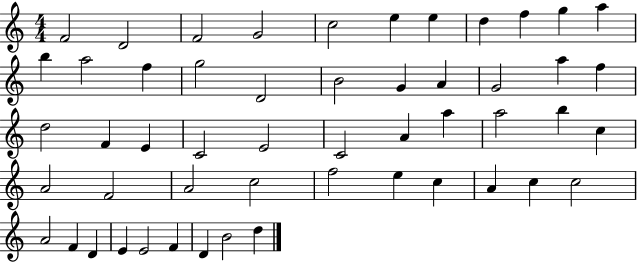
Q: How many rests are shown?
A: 0